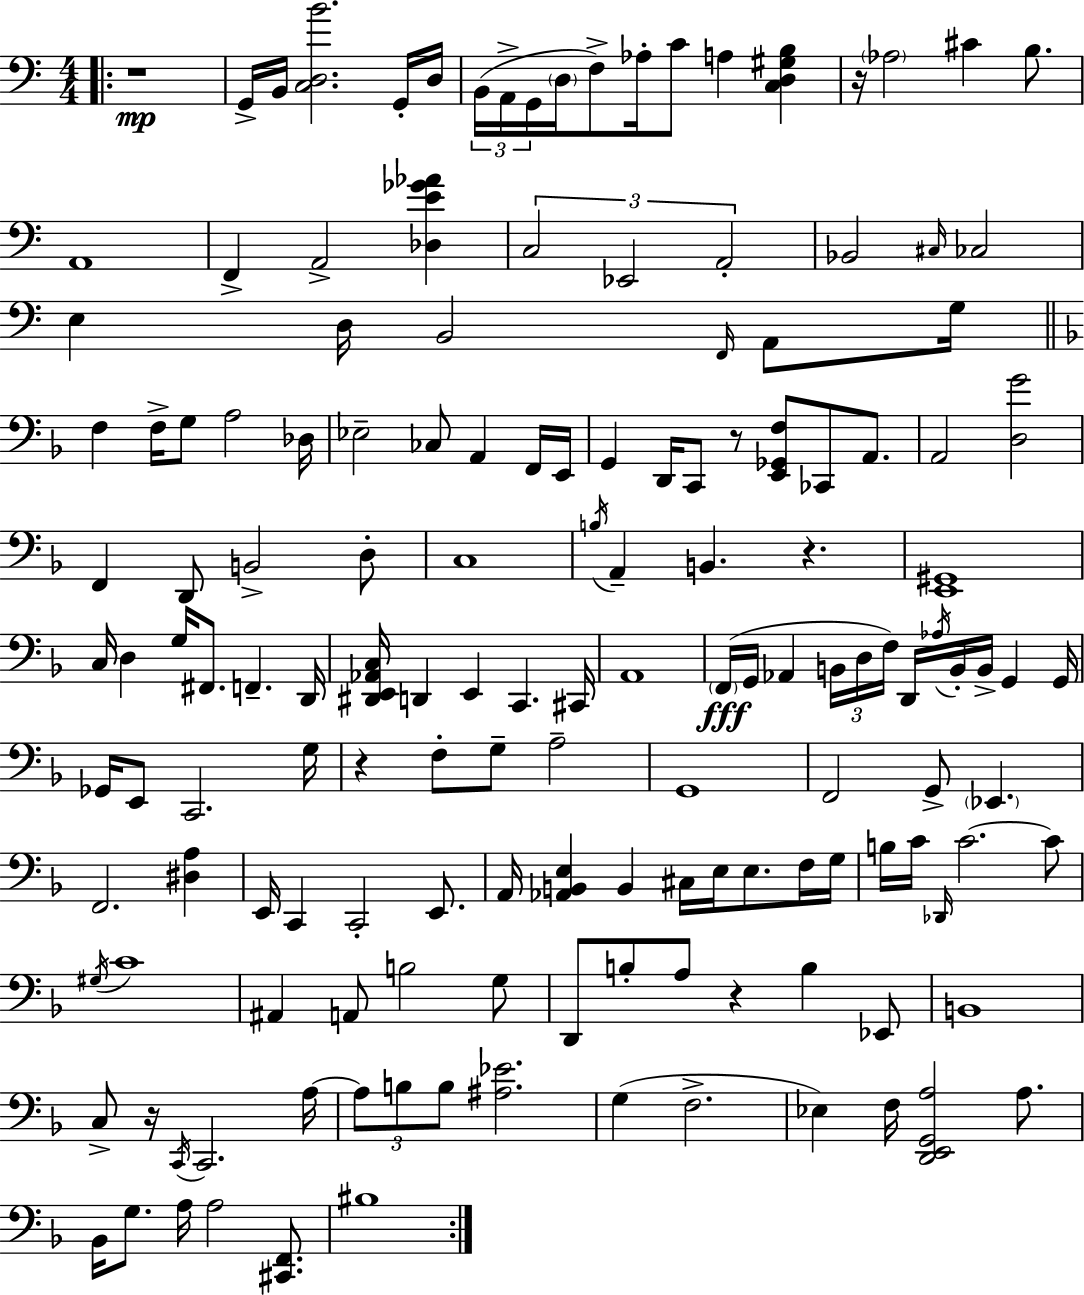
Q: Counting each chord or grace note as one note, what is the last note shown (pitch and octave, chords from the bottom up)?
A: B#3